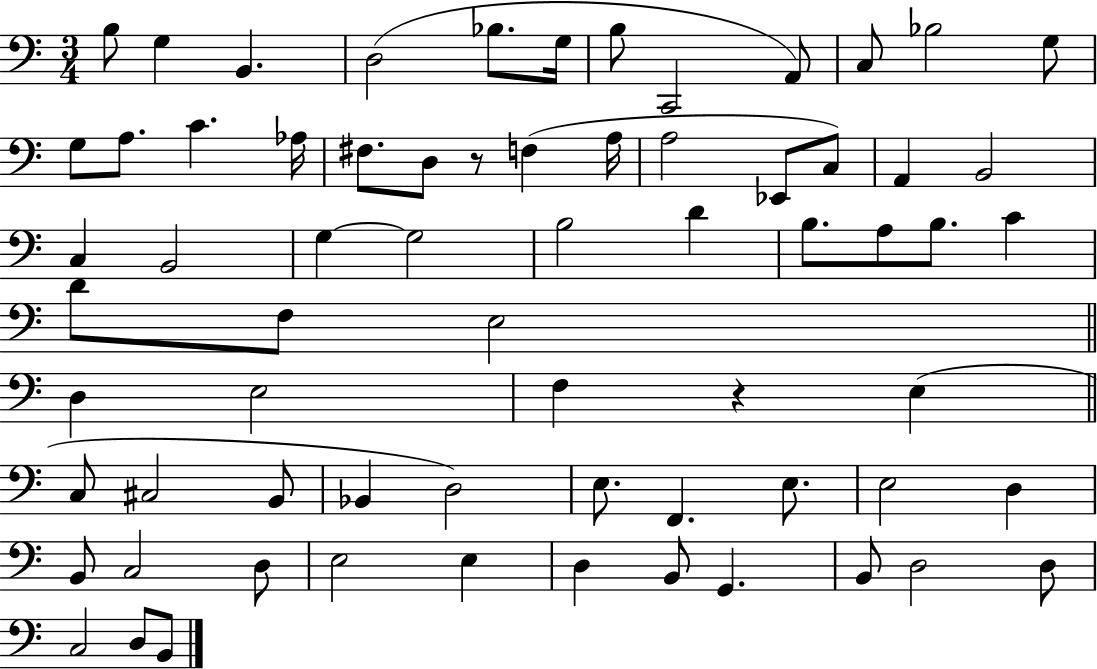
{
  \clef bass
  \numericTimeSignature
  \time 3/4
  \key c \major
  b8 g4 b,4. | d2( bes8. g16 | b8 c,2 a,8) | c8 bes2 g8 | \break g8 a8. c'4. aes16 | fis8. d8 r8 f4( a16 | a2 ees,8 c8) | a,4 b,2 | \break c4 b,2 | g4~ g2 | b2 d'4 | b8. a8 b8. c'4 | \break d'8 f8 e2 | \bar "||" \break \key a \minor d4 e2 | f4 r4 e4( | \bar "||" \break \key c \major c8 cis2 b,8 | bes,4 d2) | e8. f,4. e8. | e2 d4 | \break b,8 c2 d8 | e2 e4 | d4 b,8 g,4. | b,8 d2 d8 | \break c2 d8 b,8 | \bar "|."
}